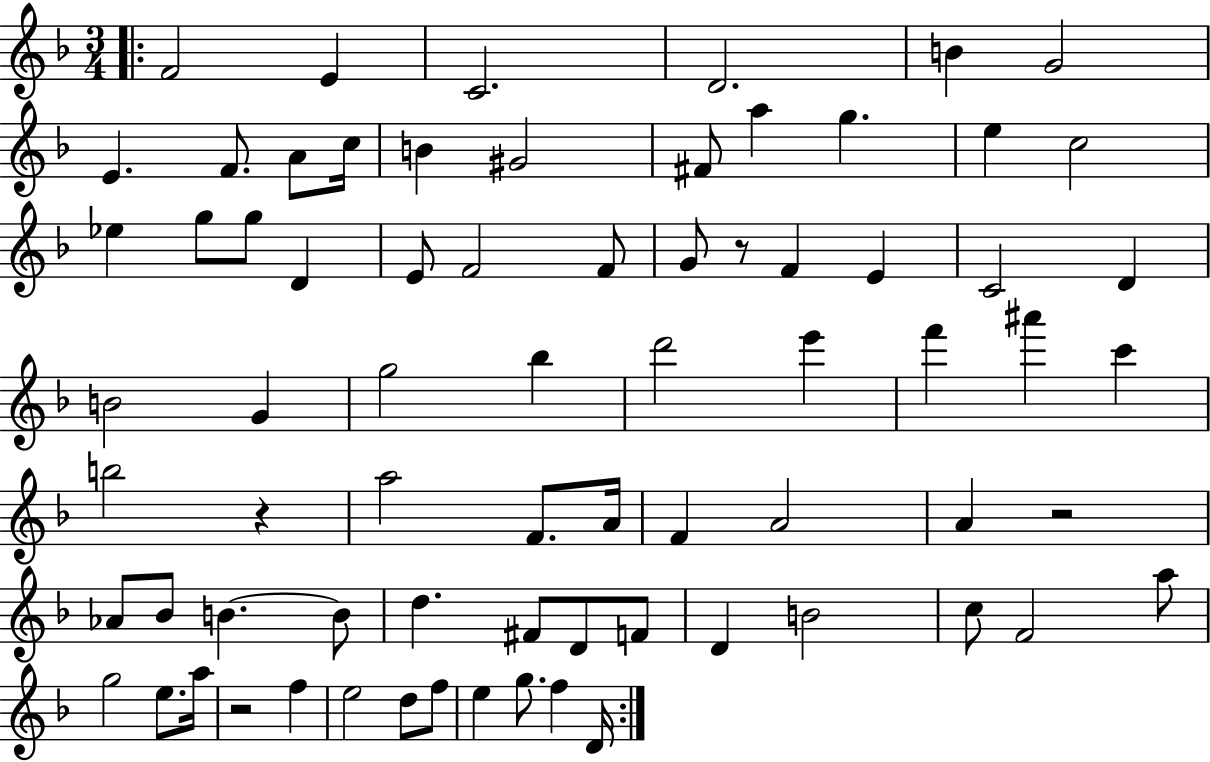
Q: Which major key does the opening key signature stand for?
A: F major